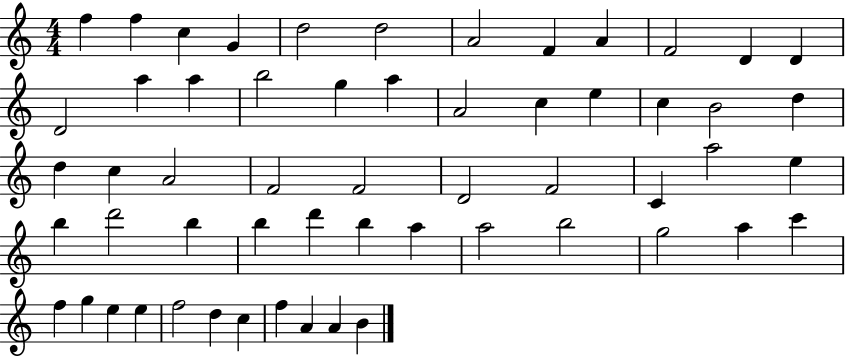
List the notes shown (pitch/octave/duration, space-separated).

F5/q F5/q C5/q G4/q D5/h D5/h A4/h F4/q A4/q F4/h D4/q D4/q D4/h A5/q A5/q B5/h G5/q A5/q A4/h C5/q E5/q C5/q B4/h D5/q D5/q C5/q A4/h F4/h F4/h D4/h F4/h C4/q A5/h E5/q B5/q D6/h B5/q B5/q D6/q B5/q A5/q A5/h B5/h G5/h A5/q C6/q F5/q G5/q E5/q E5/q F5/h D5/q C5/q F5/q A4/q A4/q B4/q